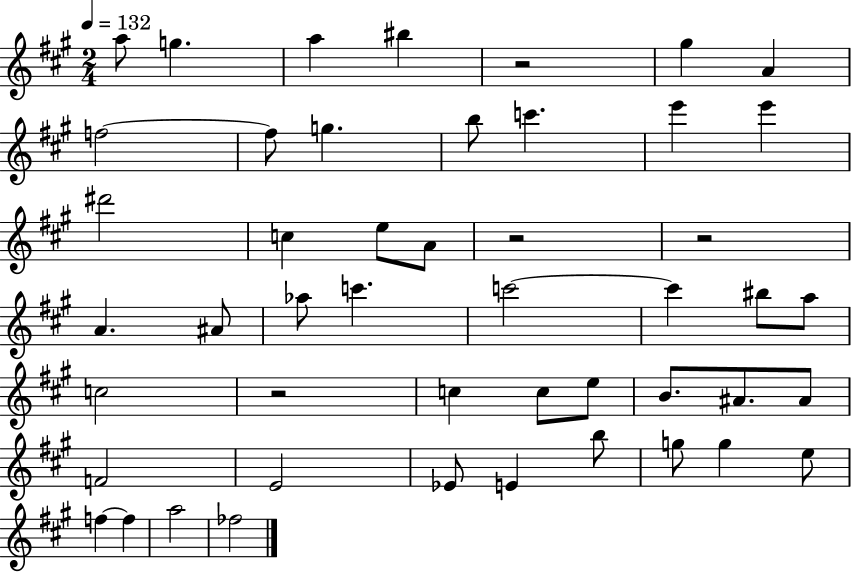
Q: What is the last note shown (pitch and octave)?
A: Fb5